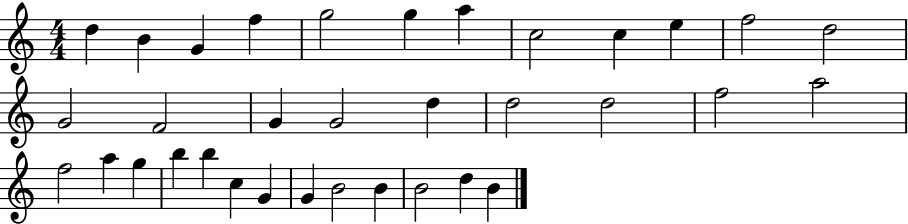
{
  \clef treble
  \numericTimeSignature
  \time 4/4
  \key c \major
  d''4 b'4 g'4 f''4 | g''2 g''4 a''4 | c''2 c''4 e''4 | f''2 d''2 | \break g'2 f'2 | g'4 g'2 d''4 | d''2 d''2 | f''2 a''2 | \break f''2 a''4 g''4 | b''4 b''4 c''4 g'4 | g'4 b'2 b'4 | b'2 d''4 b'4 | \break \bar "|."
}